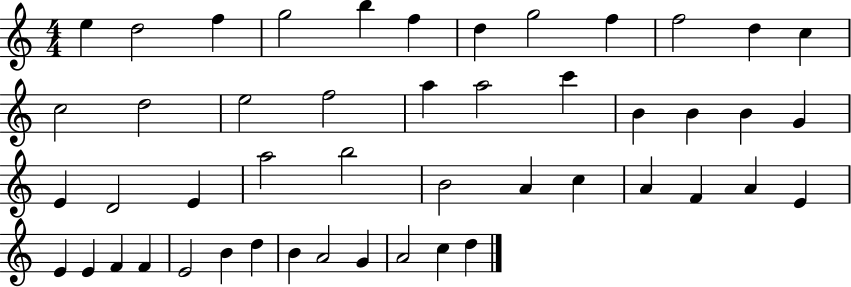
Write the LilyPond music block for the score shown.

{
  \clef treble
  \numericTimeSignature
  \time 4/4
  \key c \major
  e''4 d''2 f''4 | g''2 b''4 f''4 | d''4 g''2 f''4 | f''2 d''4 c''4 | \break c''2 d''2 | e''2 f''2 | a''4 a''2 c'''4 | b'4 b'4 b'4 g'4 | \break e'4 d'2 e'4 | a''2 b''2 | b'2 a'4 c''4 | a'4 f'4 a'4 e'4 | \break e'4 e'4 f'4 f'4 | e'2 b'4 d''4 | b'4 a'2 g'4 | a'2 c''4 d''4 | \break \bar "|."
}